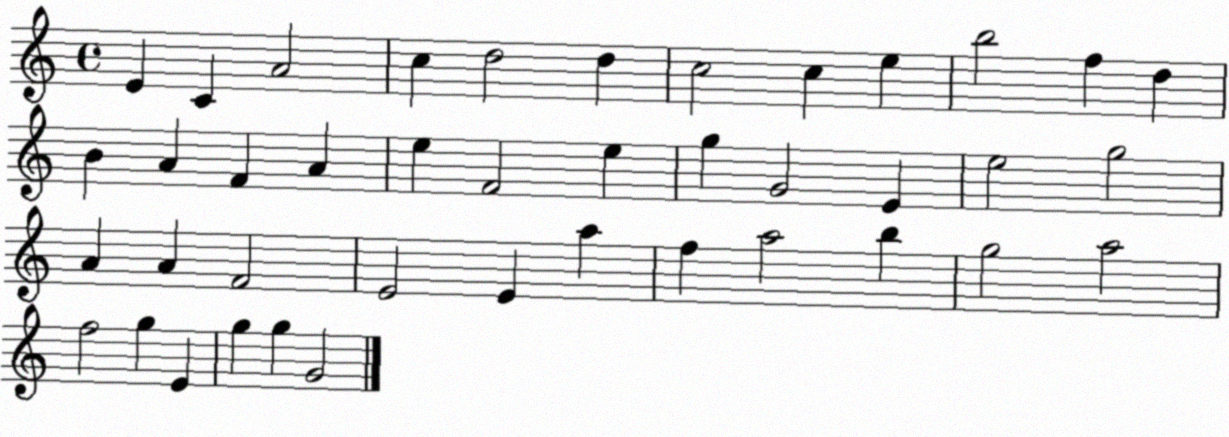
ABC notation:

X:1
T:
M:C
L:1/8
K:C
E2 C2 A4 | c2 d4 d2 | c4 c2 e2 | b4 f2 d2 |
B2 A2 F2 A2 | e2 F4 e2 | g2 G4 E2 | e4 g4 |
A2 A2 F4 | E4 E2 a2 | f2 a4 b2 | g4 a4 |
f4 g2 E2 | g2 g2 G4 |]